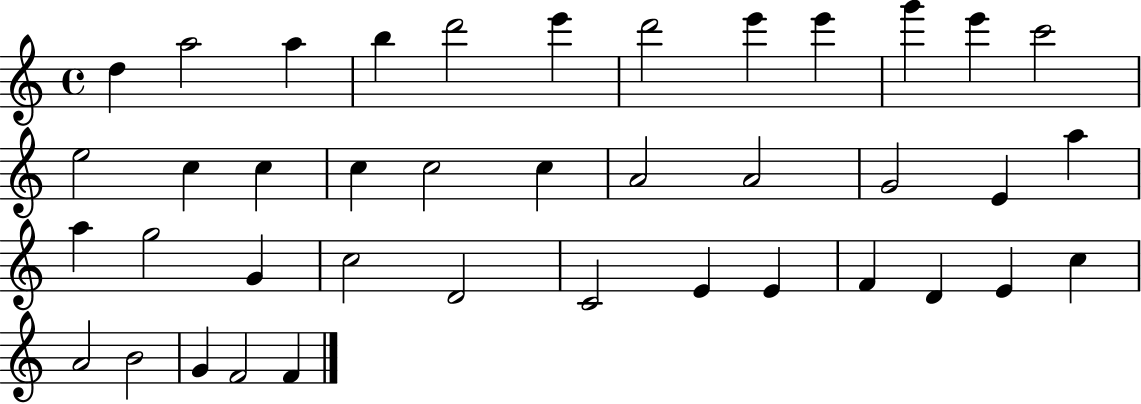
{
  \clef treble
  \time 4/4
  \defaultTimeSignature
  \key c \major
  d''4 a''2 a''4 | b''4 d'''2 e'''4 | d'''2 e'''4 e'''4 | g'''4 e'''4 c'''2 | \break e''2 c''4 c''4 | c''4 c''2 c''4 | a'2 a'2 | g'2 e'4 a''4 | \break a''4 g''2 g'4 | c''2 d'2 | c'2 e'4 e'4 | f'4 d'4 e'4 c''4 | \break a'2 b'2 | g'4 f'2 f'4 | \bar "|."
}